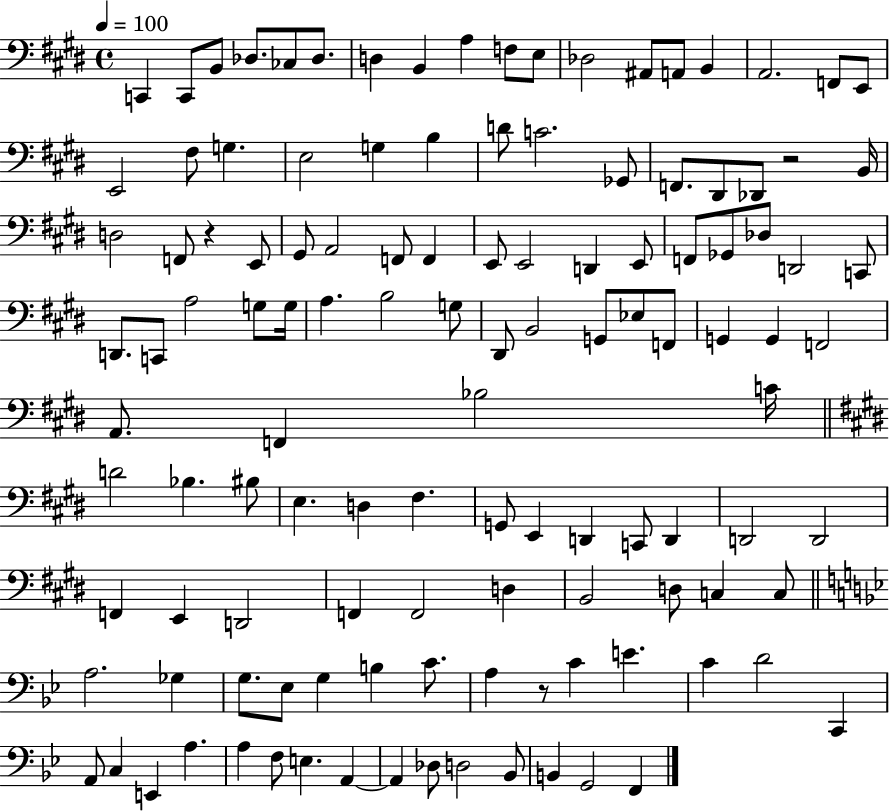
X:1
T:
M:C
L:1/8
Q:1/4=100
K:E clef=bass
=C,,2 =C,, B,, _D,3/2 _C, _D,3/2 | =D,2 B,,2 A,2 =F, E, | _D,4 ^A,, =A,, B,,2 | A,,6 =F,, E,, |
E,,4 F, =G,3 | E,4 =G,2 B,2 | =D =C6 _G,, | =F,,3/2 D,, _D,, z4 B,,/2 |
=D,4 =F,, z2 E,, | G,, A,,4 =F,, =F,,2 | E,, E,,4 =D,,2 E,, | =F,, _G,, _D, =D,,4 =C,, |
=D,,3/2 =C,, A,4 =G, =G,/2 | A,3 B,4 =G, | D,, B,,4 =G,, _E, =F,, | =G,,2 =G,,2 =F,,4 |
A,,3/2 =F,,2 _B,4 =C/2 ||
K:E clef=bass
=D4 _B,3 ^B, | E,3 =D,2 F,3 | =G,, E,,2 =D,,2 =C,, =D,,2 | =D,,4 =D,,4 |
=F,,2 E,,2 =D,,4 | =F,,2 =F,,4 =D,2 | B,,4 =D, =C,2 =C, ||
K:Bb clef=bass
A,6 _G,2 | G,3/2 E, G,2 =B,2 C3/2 | A,2 z C2 =E3 | C2 D4 C,,2 |
A,, C,2 =E,,2 A,3 | A,2 F, =E,3 A,,2- | A,,2 _D, =D,4 B,, | =B,,2 G,,4 F,,2 |]